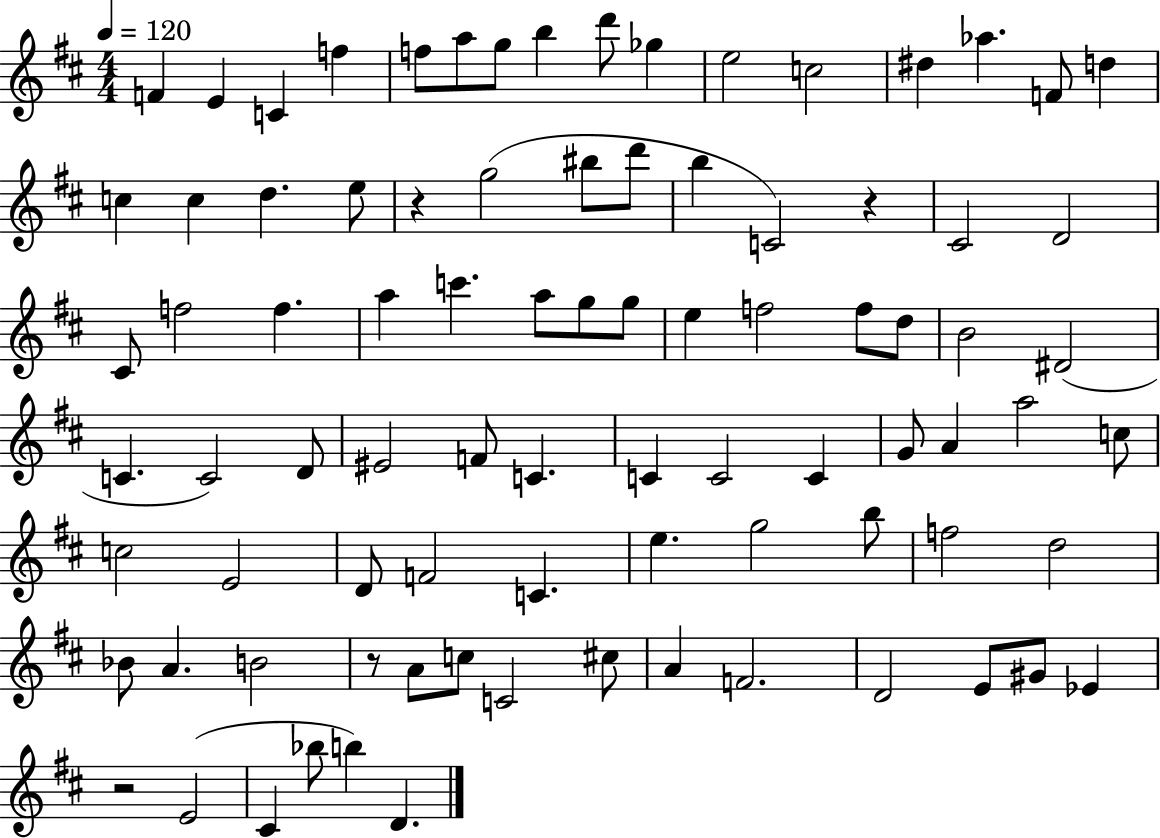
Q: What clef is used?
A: treble